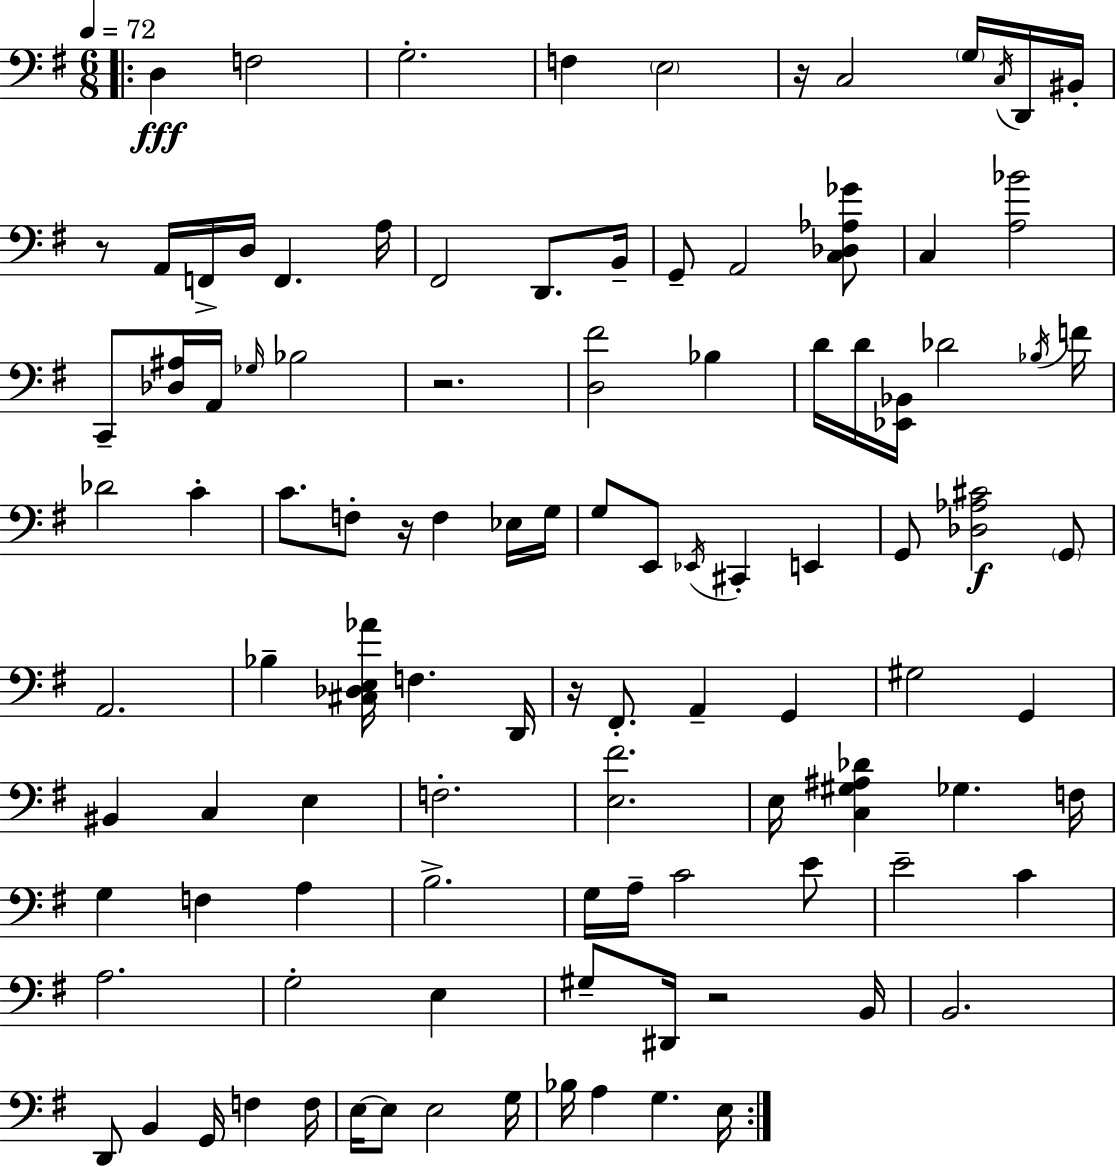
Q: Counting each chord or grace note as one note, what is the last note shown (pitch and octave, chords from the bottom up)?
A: E3